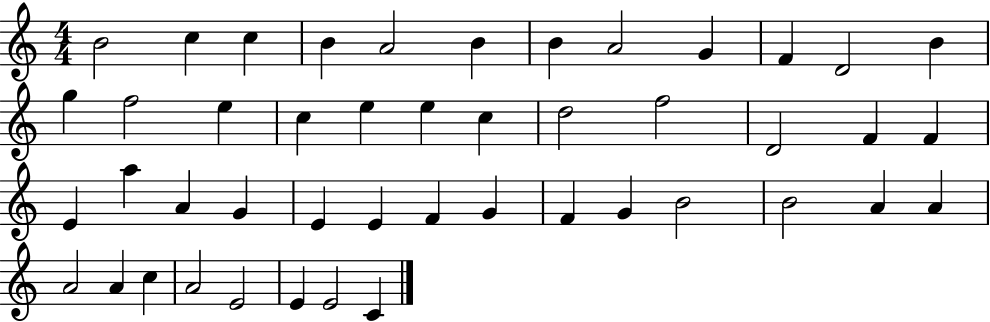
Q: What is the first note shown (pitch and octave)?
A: B4